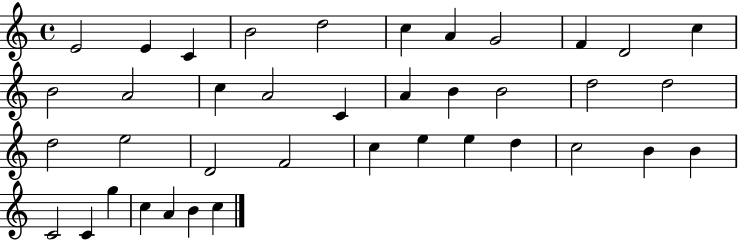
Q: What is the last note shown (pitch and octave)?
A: C5